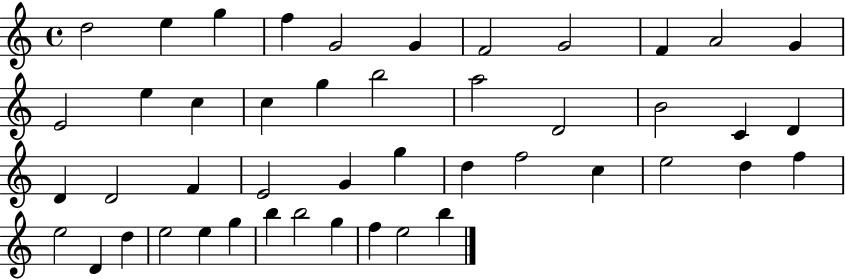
{
  \clef treble
  \time 4/4
  \defaultTimeSignature
  \key c \major
  d''2 e''4 g''4 | f''4 g'2 g'4 | f'2 g'2 | f'4 a'2 g'4 | \break e'2 e''4 c''4 | c''4 g''4 b''2 | a''2 d'2 | b'2 c'4 d'4 | \break d'4 d'2 f'4 | e'2 g'4 g''4 | d''4 f''2 c''4 | e''2 d''4 f''4 | \break e''2 d'4 d''4 | e''2 e''4 g''4 | b''4 b''2 g''4 | f''4 e''2 b''4 | \break \bar "|."
}